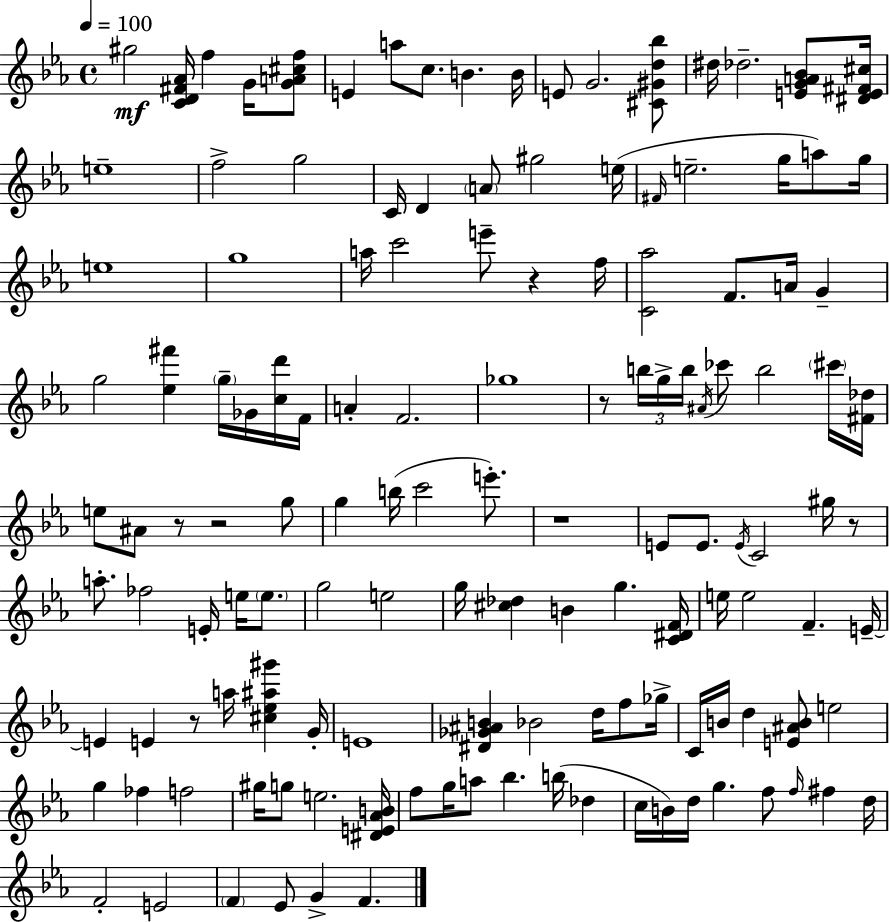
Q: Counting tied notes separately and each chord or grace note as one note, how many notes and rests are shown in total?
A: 135